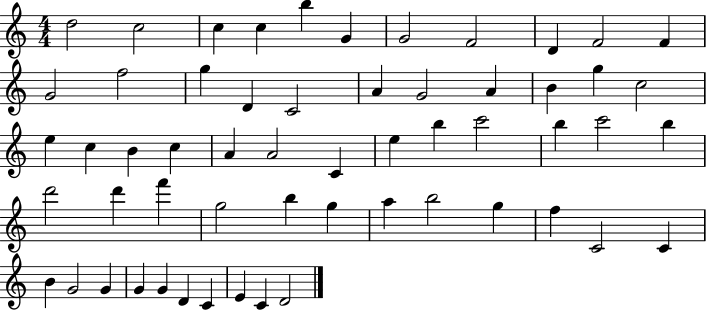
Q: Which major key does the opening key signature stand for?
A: C major